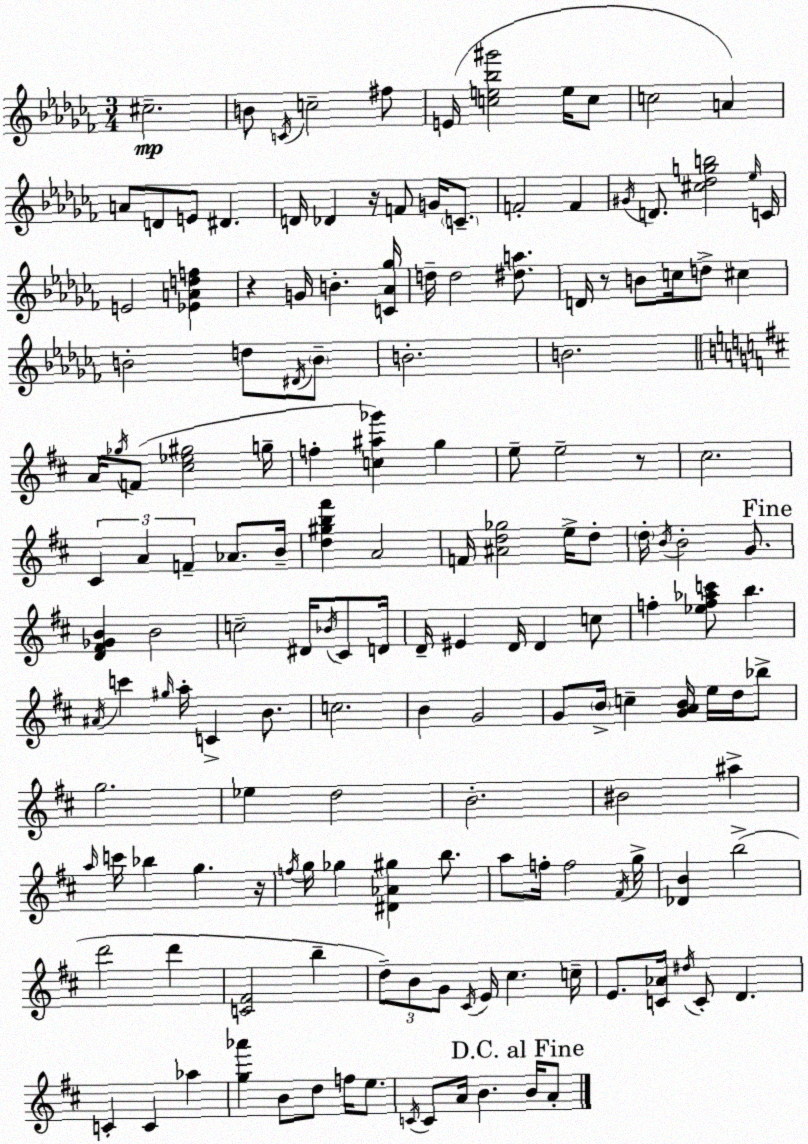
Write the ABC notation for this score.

X:1
T:
M:3/4
L:1/8
K:Abm
!mp!!tenuto!^c6 | =B {/=C/2} !tenuto!=c4 ^f | (=E/2 [=c=eb^g']4 =e/2 =c | =c4 =A2) |
=A =D =E ^D3 | =D/2 _D2 z/2 =F =G/2 !tenuto!=C3/2 | .=F4 =F2 | {/^G/2} =D3/2 [^c_d=g=b]4 {e/2} =C/2 |
=E4 [_E=A=d=f]2 | z2 =G/2 .=B3 [=CA_g]/2 | !tenuto!=d/2 =d4 [^d=a]3/2 | =D/2 z =B =c/2 !accent!=d ^c2 |
.=B4 =d {/^D/2} !tenuto!=B | .=B6 | =B6 ||
K:D
A/2 {/_g/2} (=F [c_e^g]4 !tenuto!=g/2 | .=f2 [=c^a_g']2) =g2 | !tenuto!e !tenuto!e4 z | c6 |
(3C2 A2 !tenuto!=F2 _A3/2 !tenuto!B/2 | [d^gbf']2 A4 | =F/2 [^Ad_g]4 !accent!e/2 .d | .d/2 {/B/2} .B4 G3/2 "^Fine"|
[DF_GB]2 B4 | !tenuto!=c4 ^D/2 {/_B/2} ^C =D/2 | !tenuto!D/2 ^E2 D/2 D2 =c | .=f2 [_e=f_a=c'] b3 |
{/^A/2} =c'2 {^g/2} .=a/2 !accent!=C2 B3/2 | =c6 | B2 G4 | G !accent!B/2 !tenuto!=c2 [GAB]/2 e/2 d/2 !accent!_b |
g6 | _e2 d4 | .B6 | ^B4 !accent!^a2 |
{a/2} =c'/2 _b2 g3 z/2 | {/=f/2} g/2 _g2 [^D_A^g]2 b3/2 | a .=f/2 =f4 {/^F/2} !accent!g/2 | [_DB]2 (!accent!b4 |
d'4 d'2 | [=CF]4 !tenuto!b2 | (3!tenuto!d) B G {/C/2} E/2 c3 !tenuto!=c/2 | E3/2 [=C_A]/2 {/^d/2} .=C =D3 |
.=C2 =C2 _a2 | [g_a']2 B d =f/2 e3/2 | {/=C/2} =C A/2 B3 B/2 .A "^D.C. al Fine"|]